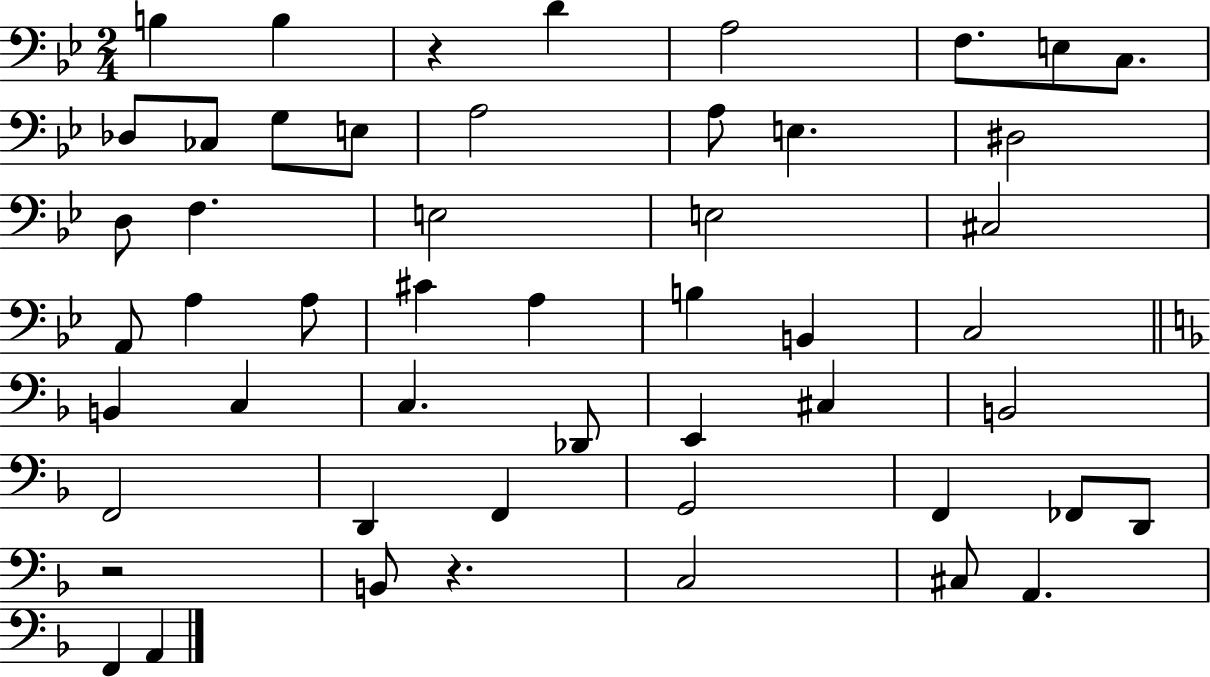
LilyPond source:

{
  \clef bass
  \numericTimeSignature
  \time 2/4
  \key bes \major
  b4 b4 | r4 d'4 | a2 | f8. e8 c8. | \break des8 ces8 g8 e8 | a2 | a8 e4. | dis2 | \break d8 f4. | e2 | e2 | cis2 | \break a,8 a4 a8 | cis'4 a4 | b4 b,4 | c2 | \break \bar "||" \break \key d \minor b,4 c4 | c4. des,8 | e,4 cis4 | b,2 | \break f,2 | d,4 f,4 | g,2 | f,4 fes,8 d,8 | \break r2 | b,8 r4. | c2 | cis8 a,4. | \break f,4 a,4 | \bar "|."
}